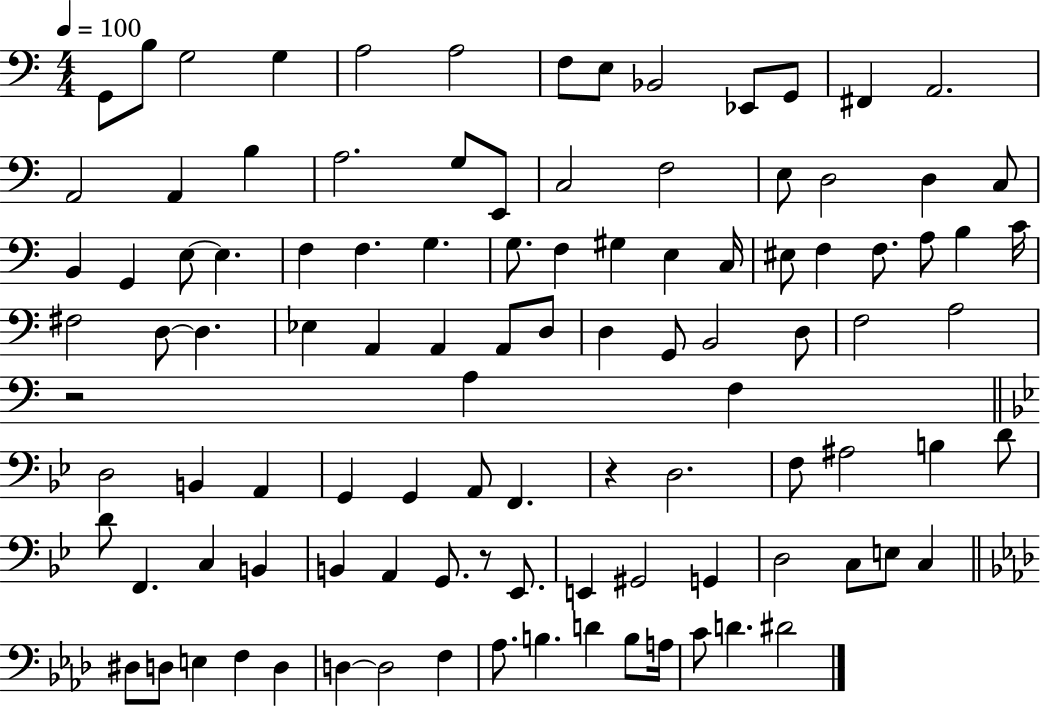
{
  \clef bass
  \numericTimeSignature
  \time 4/4
  \key c \major
  \tempo 4 = 100
  g,8 b8 g2 g4 | a2 a2 | f8 e8 bes,2 ees,8 g,8 | fis,4 a,2. | \break a,2 a,4 b4 | a2. g8 e,8 | c2 f2 | e8 d2 d4 c8 | \break b,4 g,4 e8~ e4. | f4 f4. g4. | g8. f4 gis4 e4 c16 | eis8 f4 f8. a8 b4 c'16 | \break fis2 d8~ d4. | ees4 a,4 a,4 a,8 d8 | d4 g,8 b,2 d8 | f2 a2 | \break r2 a4 f4 | \bar "||" \break \key bes \major d2 b,4 a,4 | g,4 g,4 a,8 f,4. | r4 d2. | f8 ais2 b4 d'8 | \break d'8 f,4. c4 b,4 | b,4 a,4 g,8. r8 ees,8. | e,4 gis,2 g,4 | d2 c8 e8 c4 | \break \bar "||" \break \key aes \major dis8 d8 e4 f4 d4 | d4~ d2 f4 | aes8. b4. d'4 b8 a16 | c'8 d'4. dis'2 | \break \bar "|."
}